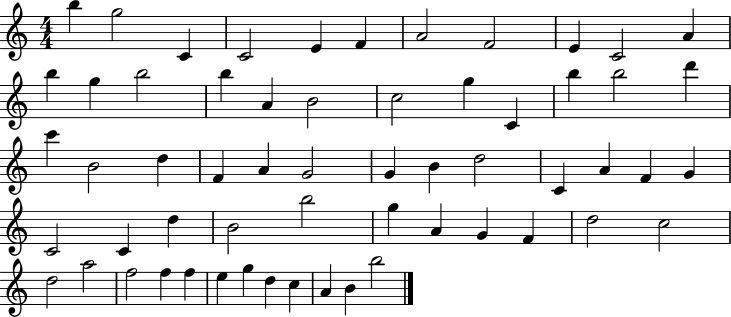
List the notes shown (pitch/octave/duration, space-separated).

B5/q G5/h C4/q C4/h E4/q F4/q A4/h F4/h E4/q C4/h A4/q B5/q G5/q B5/h B5/q A4/q B4/h C5/h G5/q C4/q B5/q B5/h D6/q C6/q B4/h D5/q F4/q A4/q G4/h G4/q B4/q D5/h C4/q A4/q F4/q G4/q C4/h C4/q D5/q B4/h B5/h G5/q A4/q G4/q F4/q D5/h C5/h D5/h A5/h F5/h F5/q F5/q E5/q G5/q D5/q C5/q A4/q B4/q B5/h